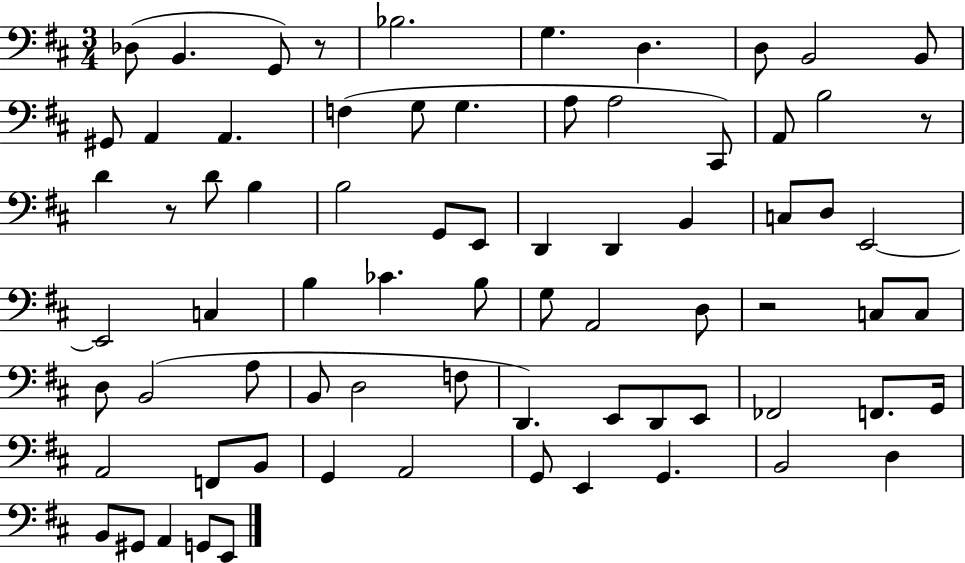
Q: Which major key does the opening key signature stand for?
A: D major